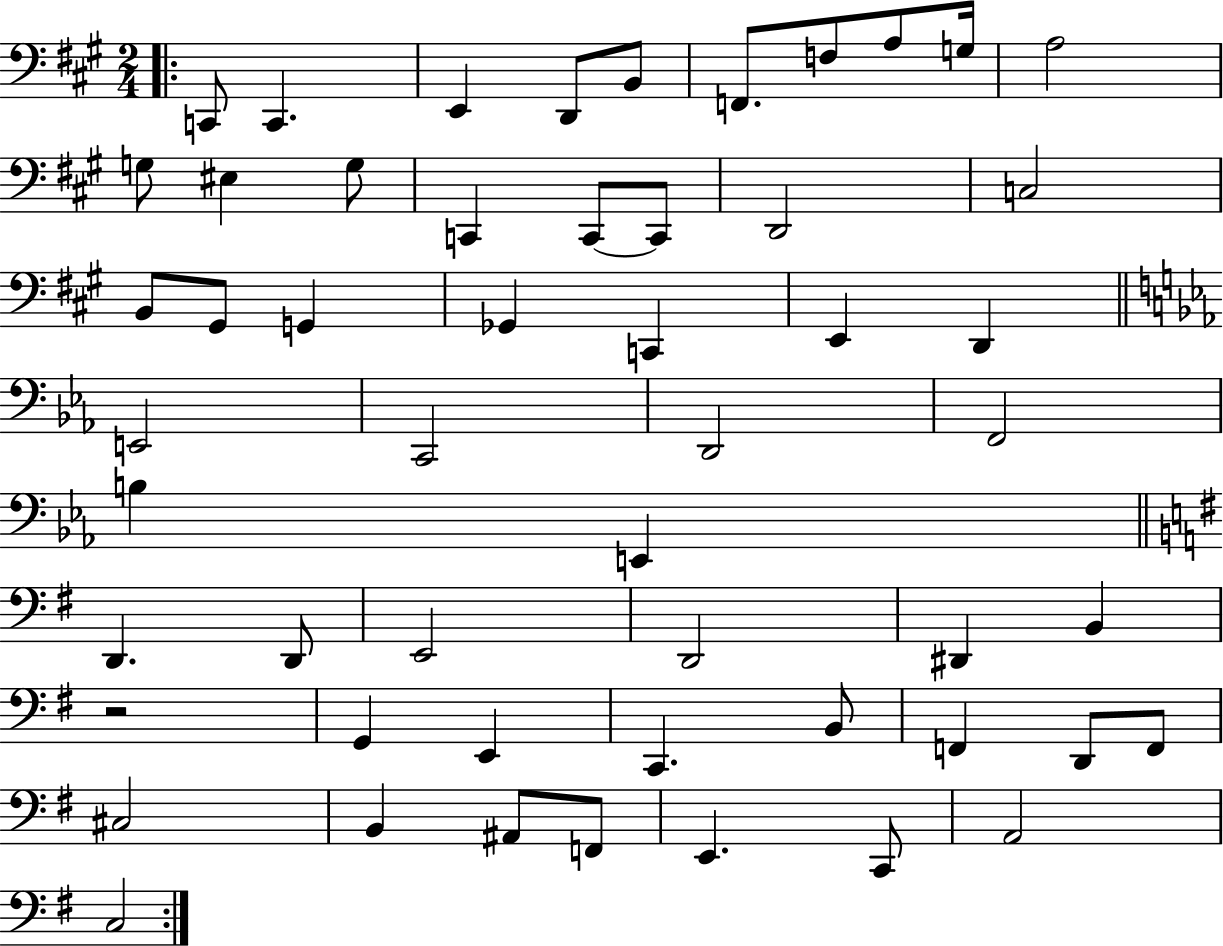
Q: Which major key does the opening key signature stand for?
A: A major